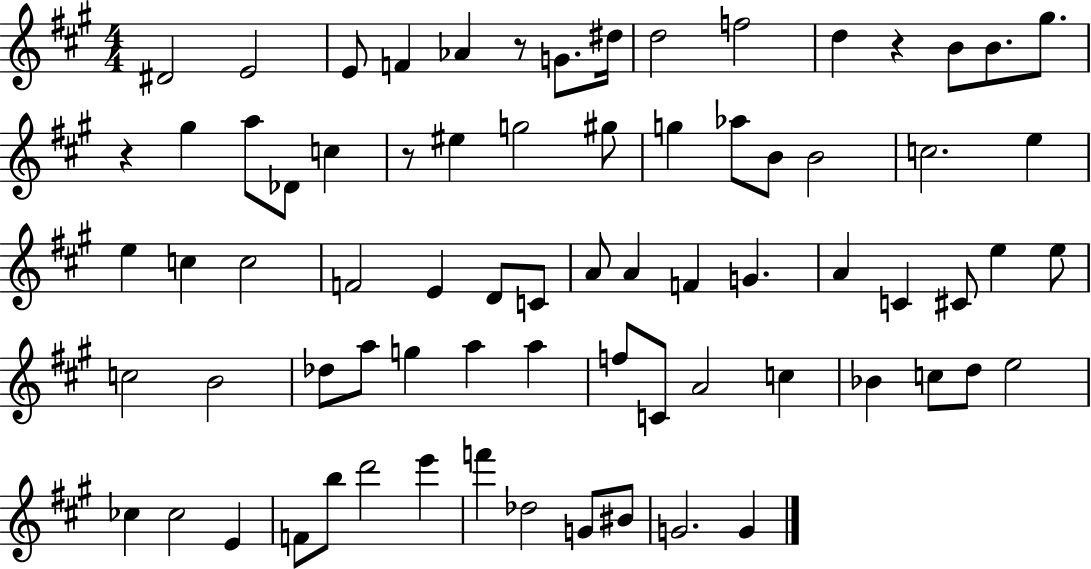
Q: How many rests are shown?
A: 4